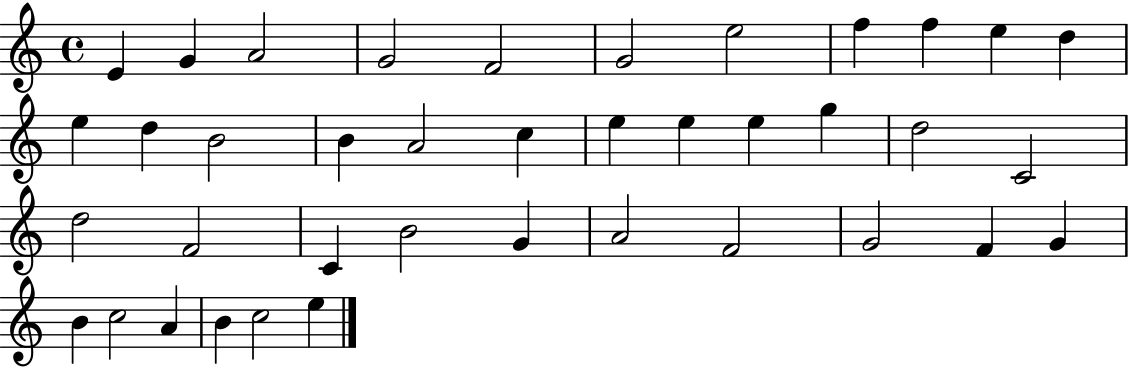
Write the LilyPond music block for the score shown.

{
  \clef treble
  \time 4/4
  \defaultTimeSignature
  \key c \major
  e'4 g'4 a'2 | g'2 f'2 | g'2 e''2 | f''4 f''4 e''4 d''4 | \break e''4 d''4 b'2 | b'4 a'2 c''4 | e''4 e''4 e''4 g''4 | d''2 c'2 | \break d''2 f'2 | c'4 b'2 g'4 | a'2 f'2 | g'2 f'4 g'4 | \break b'4 c''2 a'4 | b'4 c''2 e''4 | \bar "|."
}